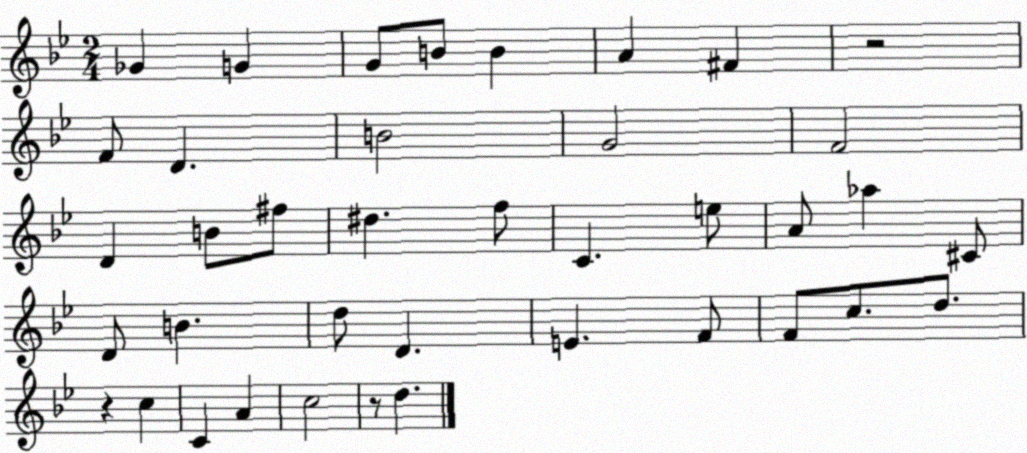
X:1
T:
M:2/4
L:1/8
K:Bb
_G2 =G2 | G =B =B2 | A2 ^F2 | z4 |
F D3 | =B4 | G4 | F4 |
D2 =B ^f | ^d3 f | C3 =e | A _a2 ^C |
D =B3 | d D3 | =E3 F | F c3/2 d3/2 |
z2 c2 | C2 A2 | c4 | z d3 |]